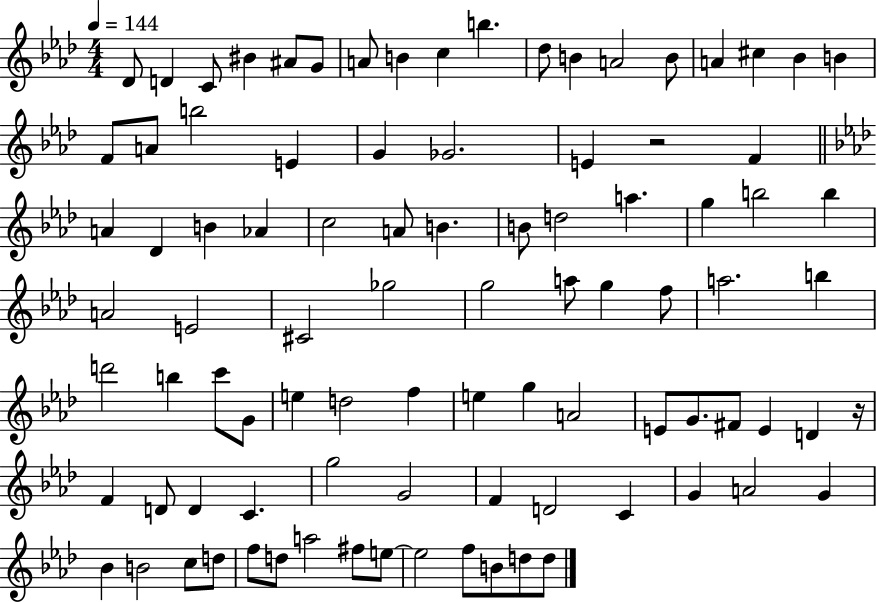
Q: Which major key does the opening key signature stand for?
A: Ab major